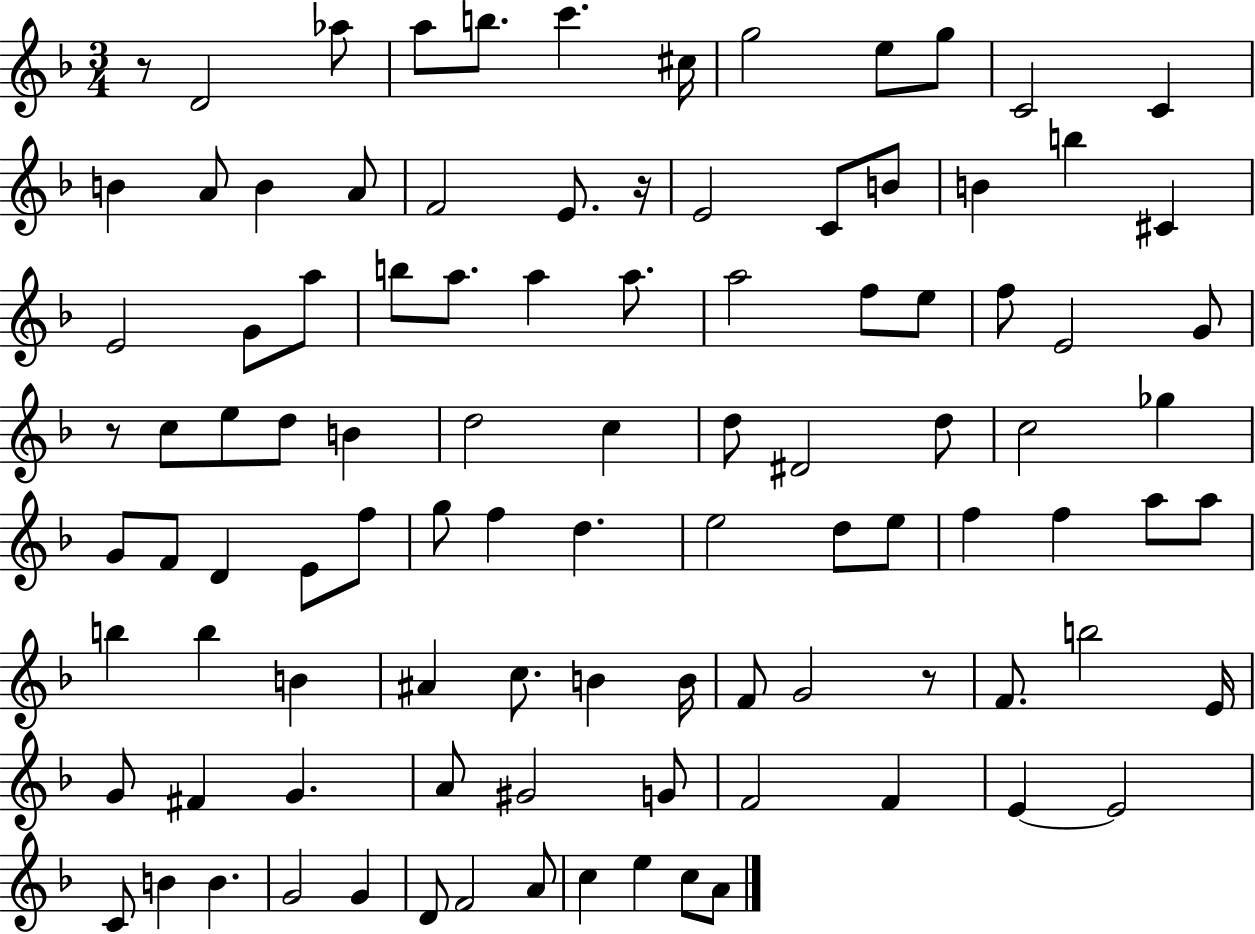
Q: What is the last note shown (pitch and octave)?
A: A4